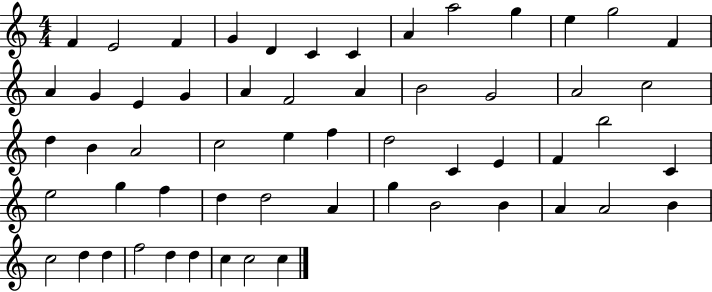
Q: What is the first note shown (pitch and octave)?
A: F4